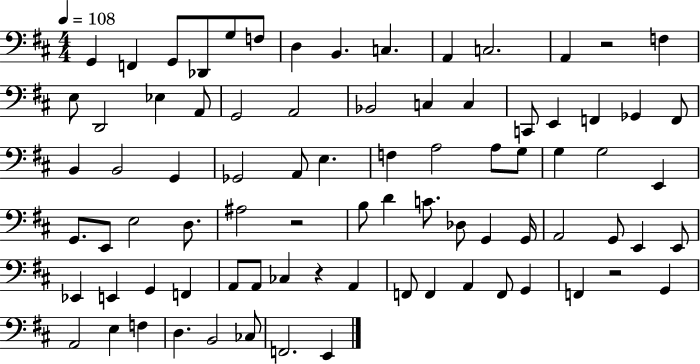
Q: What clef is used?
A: bass